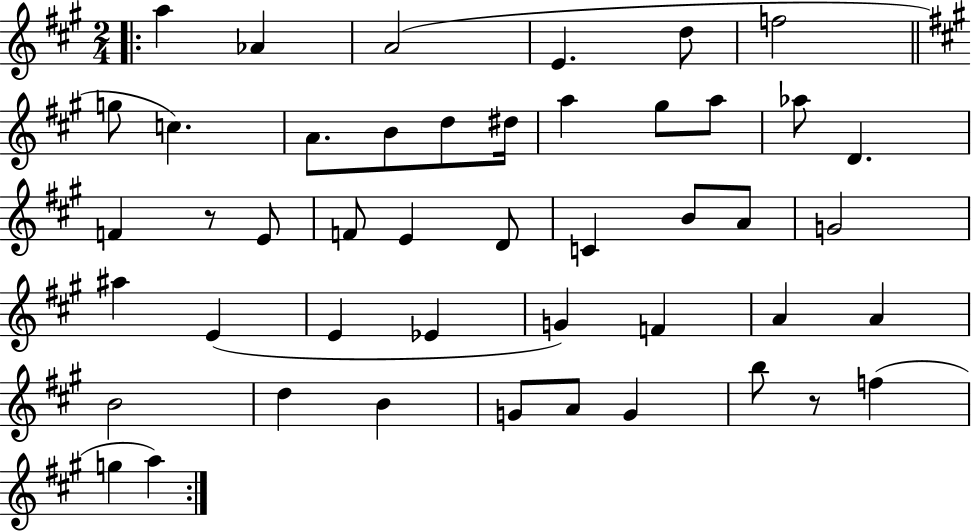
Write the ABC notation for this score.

X:1
T:
M:2/4
L:1/8
K:A
|: a2 _A2 | (A4 | E3 d | =f4 ||
K:A
=g =c3) | A3/2 B d ^d/2 | a2 g a | _a D3 |
=F2 z E | =F E2 D | =C2 B A | =G4 |
^a2 (E2 | E2 _E2 | =G2) =F2 | A2 A2 |
B4 | d2 B2 | =G A =G2 | b z (=f2 |
=g2 a2) :|